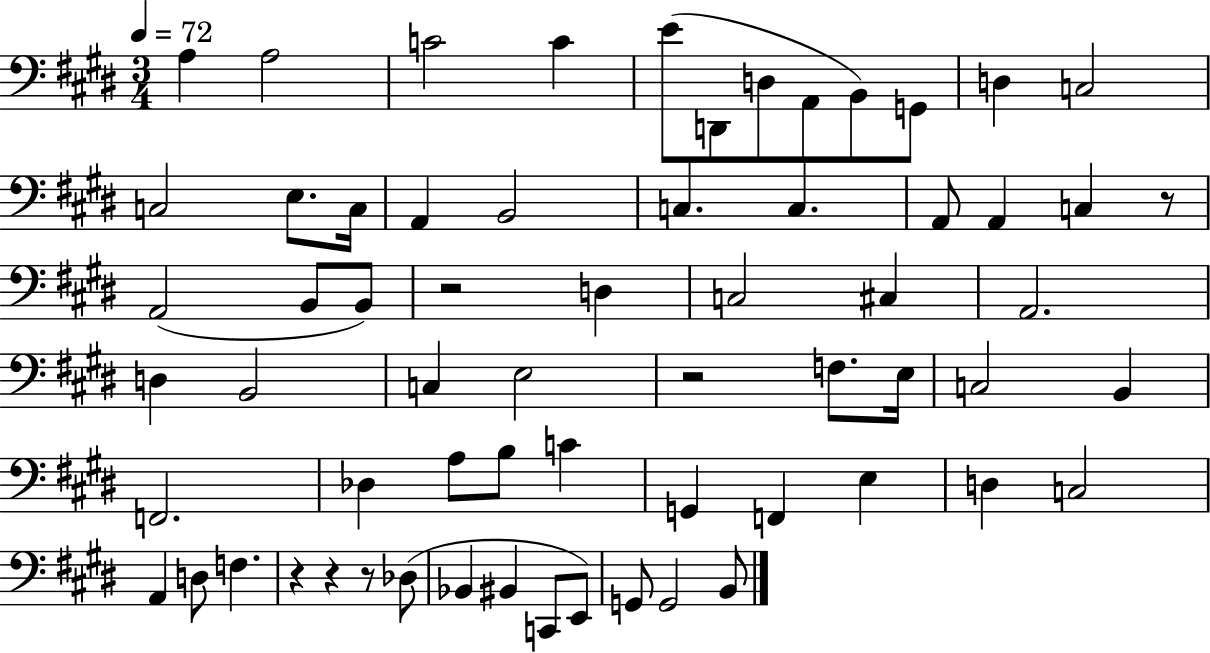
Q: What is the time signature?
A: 3/4